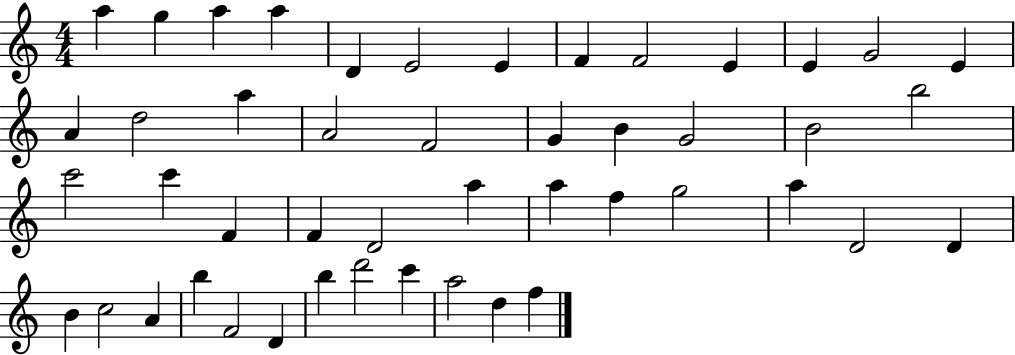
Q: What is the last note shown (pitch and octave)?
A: F5